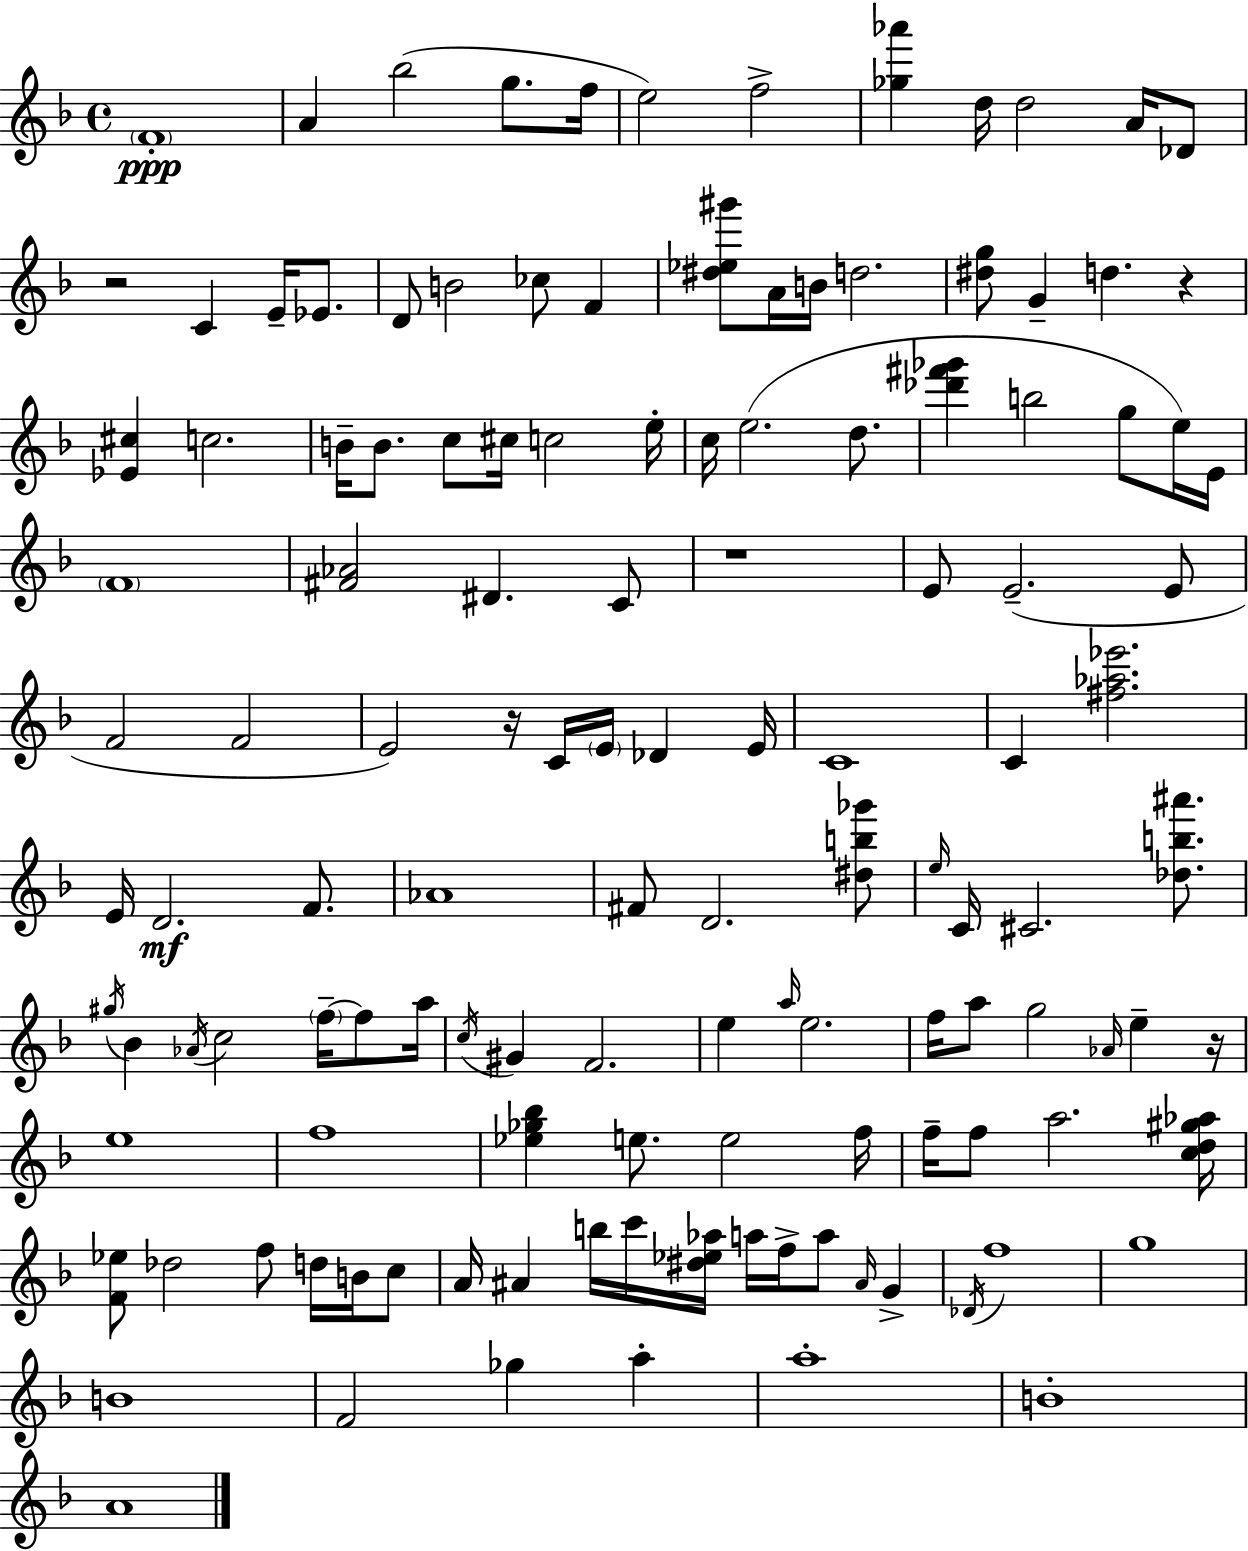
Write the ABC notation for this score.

X:1
T:
M:C
L:1/8
K:F
!ppp!.F8 | A2 (b4 g3/2 f/2 | e4) !accent!f4 | [_g_a']2 d/2 d4 =A/2 _D |
z4 C2 !tenuto!E/2 _E3/2 | D =B4 _c F2 | [^d_e^g'] A/2 =B/2 =d6 | [^dg] !tenuto!G2 =d3 z2 |
[_E^c]2 =c6 | !tenuto!=B/2 =B3/2 c ^c/2 =c4 .e/2 | c/2 (e6 d3/2 | [_d'^f'_g']2 =b4 =g e/2) E/2 |
F8 | [^F_A]4 ^D3 C | z8 | E (!tenuto!E6 E |
F4 F4 | E4) z/2 C/2 E/2 _D2 E/2 | C8 | C2 [^f_a_e']6 |
E/2 !mf!D6 F3/2 | _A8 | ^F D6 [^d=b_g'] | {e/2} C/2 ^C6 [_d=b^a']3/2 |
{/^g/2} B2 {/_A/2} c4 !tenuto!f/2- f =a/2 | {/c/2} ^G2 F6 | e2 {a/2} e6 | f/2 a g4 {_A/2} !tenuto!e2 z/2 |
e8 | f8 | [_e_gb]2 =e3/2 =e4 f/2 | !tenuto!f/2 f a6 [cd^g_a]/2 |
[F_e] _d4 f =d/2 =B/2 c | A/2 ^A2 =b/2 c'/2 [^d_e_a]/2 =a/2 !accent!f/2 =a {^A/2} !accent!G2 | {/_D/2} f8 | g8 |
=B8 | F4 _g2 .a2 | .a8 | .=B8 |
A8 |]